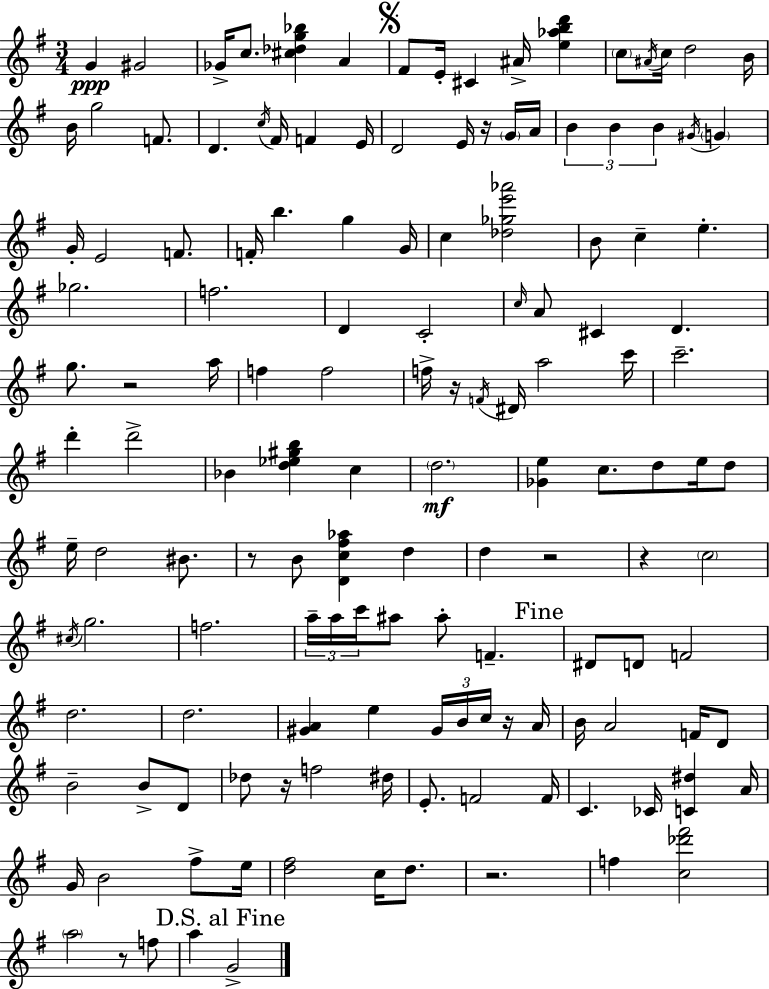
G4/q G#4/h Gb4/s C5/e. [C#5,Db5,G5,Bb5]/q A4/q F#4/e E4/s C#4/q A#4/s [E5,Ab5,B5,D6]/q C5/e {A#4/s} C5/s D5/h B4/s B4/s G5/h F4/e. D4/q. {C5/s} F#4/s F4/q E4/s D4/h E4/s R/s G4/s A4/s 3(B4/q B4/q B4/q) {G#4/s} G4/q G4/s E4/h F4/e. F4/s B5/q. G5/q G4/s C5/q [Db5,Gb5,E6,Ab6]/h B4/e C5/q E5/q. Gb5/h. F5/h. D4/q C4/h {C5/s} A4/e C#4/q D4/q. G5/e. R/h A5/s F5/q F5/h F5/s R/s {F4/s} D#4/s A5/h C6/s C6/h. D6/q D6/h Bb4/q [D5,Eb5,G#5,B5]/q C5/q D5/h. [Gb4,E5]/q C5/e. D5/e E5/s D5/e E5/s D5/h B#4/e. R/e B4/e [D4,C5,F#5,Ab5]/q D5/q D5/q R/h R/q C5/h {C#5/s} G5/h. F5/h. 3(A5/s A5/s C6/s) A#5/e A#5/e F4/q. D#4/e D4/e F4/h D5/h. D5/h. [G#4,A4]/q E5/q 3(G#4/s B4/s C5/s) R/s A4/s B4/s A4/h F4/s D4/e B4/h B4/e D4/e Db5/e R/s F5/h D#5/s E4/e. F4/h F4/s C4/q. Cb4/s [C4,D#5]/q A4/s G4/s B4/h F#5/e E5/s [D5,F#5]/h C5/s D5/e. R/h. F5/q [C5,Db6,F#6]/h A5/h R/e F5/e A5/q G4/h